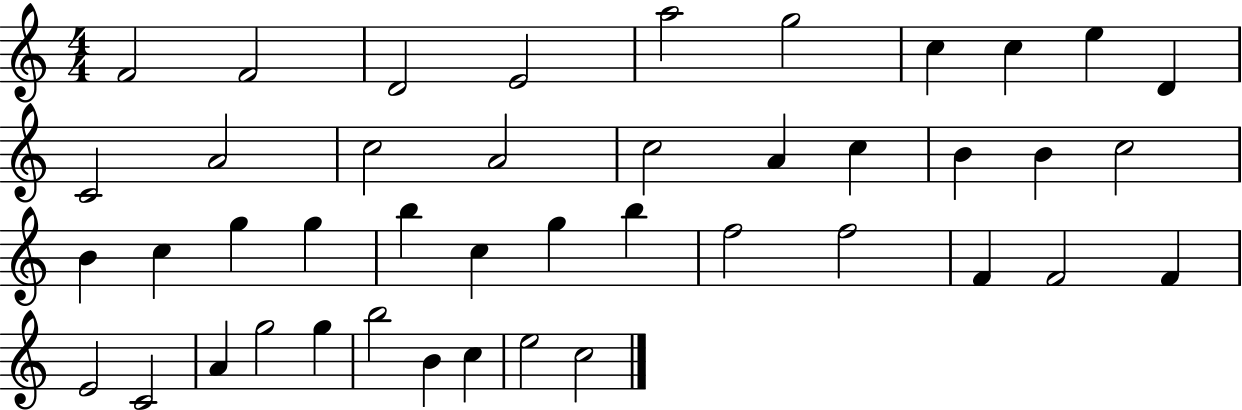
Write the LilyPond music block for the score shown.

{
  \clef treble
  \numericTimeSignature
  \time 4/4
  \key c \major
  f'2 f'2 | d'2 e'2 | a''2 g''2 | c''4 c''4 e''4 d'4 | \break c'2 a'2 | c''2 a'2 | c''2 a'4 c''4 | b'4 b'4 c''2 | \break b'4 c''4 g''4 g''4 | b''4 c''4 g''4 b''4 | f''2 f''2 | f'4 f'2 f'4 | \break e'2 c'2 | a'4 g''2 g''4 | b''2 b'4 c''4 | e''2 c''2 | \break \bar "|."
}